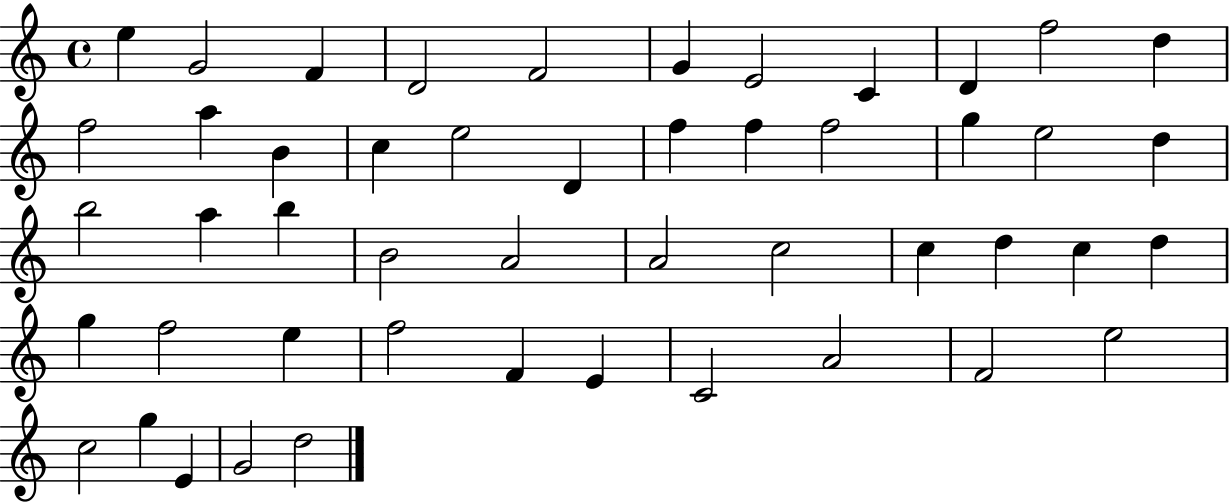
X:1
T:
M:C
L:1/8
K:C
e2 G4 F2 | D4 F4 | G2 E4 C2 | D2 f4 d2 |
f4 a2 B2 | c2 e4 D2 | f2 f2 f4 | g2 e4 d2 |
b4 a2 b2 | B4 A4 | A4 c4 | c2 d2 c2 d2 |
g2 f4 e2 | f4 F2 E2 | C4 A4 | F4 e4 |
c4 g2 E2 | G4 d4 |]